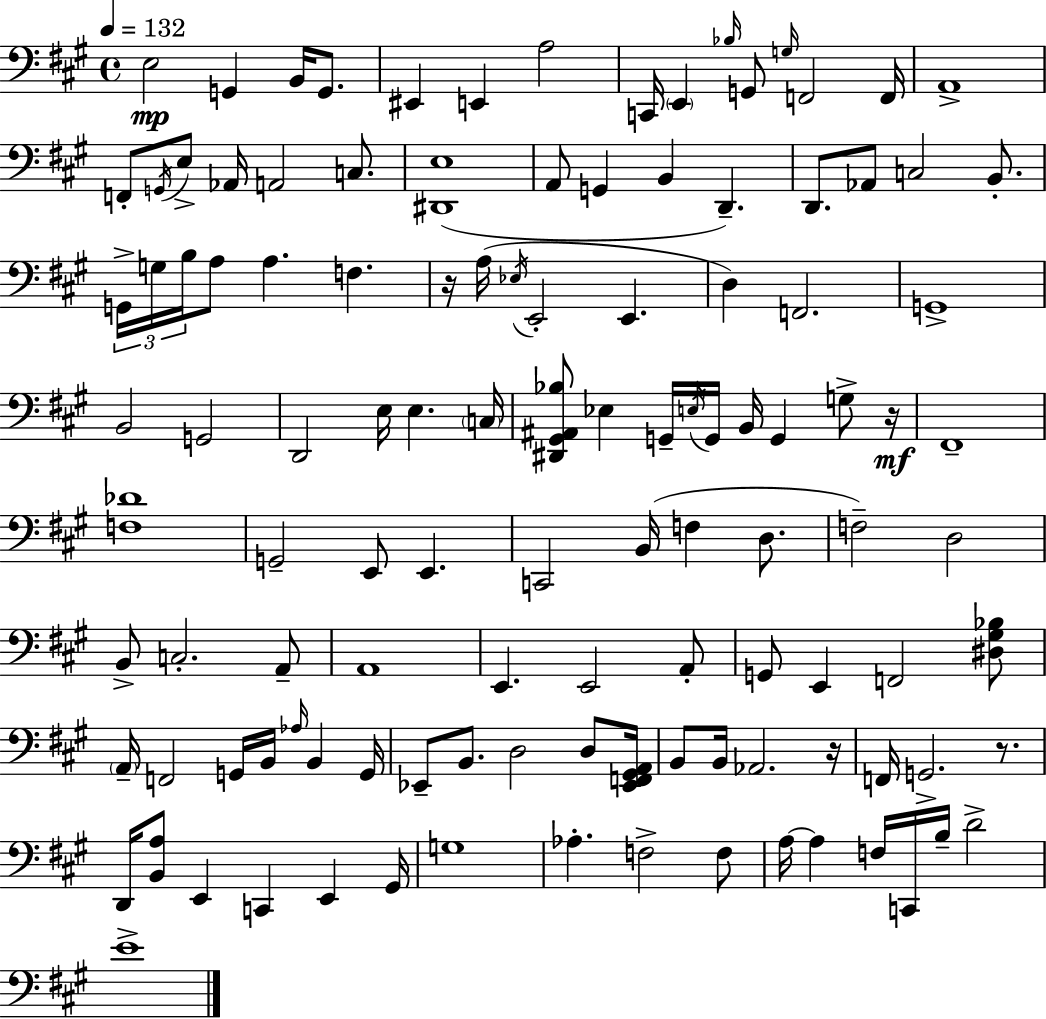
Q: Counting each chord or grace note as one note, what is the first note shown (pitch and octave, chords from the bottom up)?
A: E3